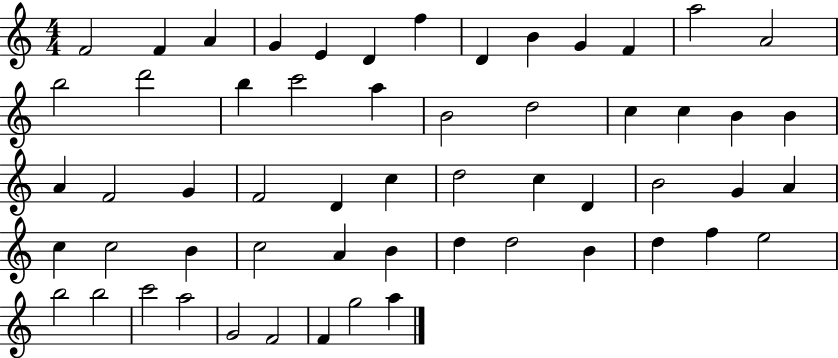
X:1
T:
M:4/4
L:1/8
K:C
F4 F2 A2 | G2 E2 D2 f2 | D2 B2 G2 F2 | a4 A4 |
b4 d'4 | b2 c'4 a2 | B4 d4 | c2 c2 B2 B2 |
A2 F4 G2 | F4 D2 c2 | d4 c2 D2 | B4 G2 A2 |
c2 c4 B2 | c4 A2 B2 | d2 d4 B2 | d2 f2 e4 |
b4 b4 | c'4 a4 | G4 F4 | F2 g4 a2 |]